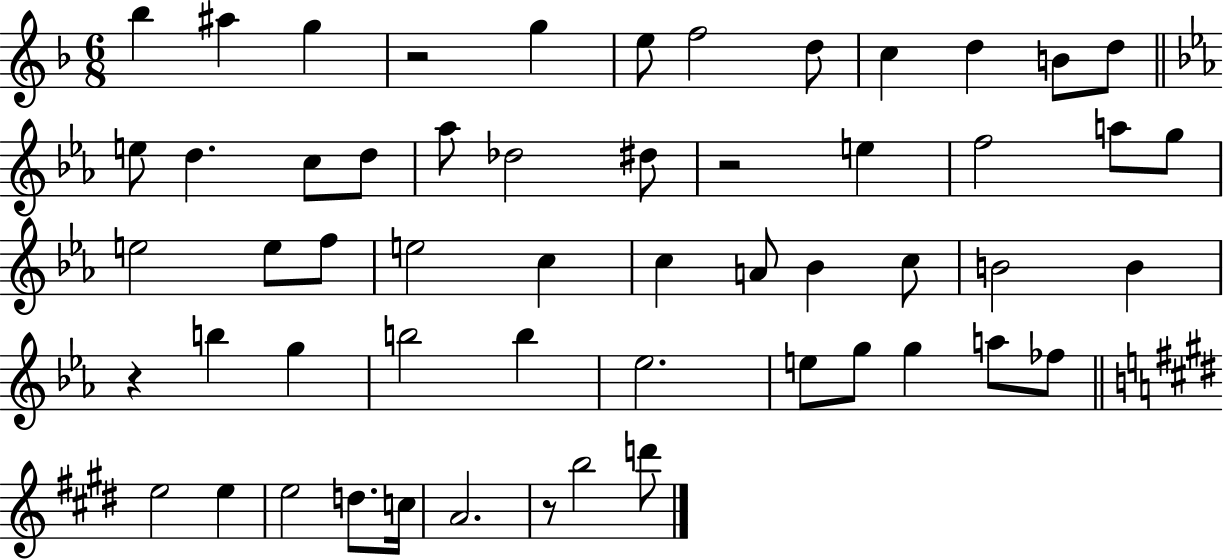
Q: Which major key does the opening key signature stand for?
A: F major